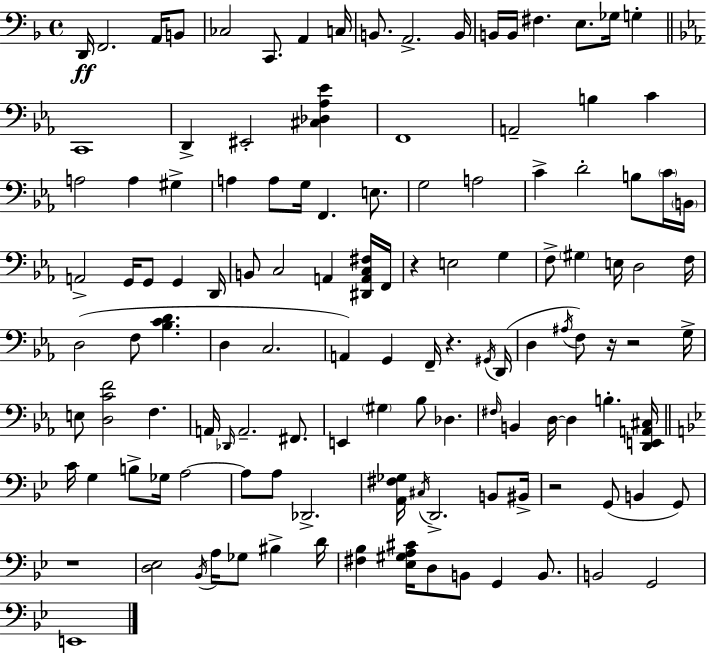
D2/s F2/h. A2/s B2/e Cb3/h C2/e. A2/q C3/s B2/e. A2/h. B2/s B2/s B2/s F#3/q. E3/e. Gb3/s G3/q C2/w D2/q E#2/h [C#3,Db3,Ab3,Eb4]/q F2/w A2/h B3/q C4/q A3/h A3/q G#3/q A3/q A3/e G3/s F2/q. E3/e. G3/h A3/h C4/q D4/h B3/e C4/s B2/s A2/h G2/s G2/e G2/q D2/s B2/e C3/h A2/q [D#2,A2,C3,F#3]/s F2/s R/q E3/h G3/q F3/e G#3/q E3/s D3/h F3/s D3/h F3/e [Bb3,C4,D4]/q. D3/q C3/h. A2/q G2/q F2/s R/q. {G#2/s} D2/s D3/q {A#3/s} F3/e R/s R/h G3/s E3/e [D3,C4,F4]/h F3/q. A2/s {Db2/s} A2/h. F#2/e. E2/q G#3/q Bb3/e Db3/q. {F#3/s} B2/q D3/s D3/q B3/q. [D2,E2,A2,C#3]/s C4/s G3/q B3/e Gb3/s A3/h A3/e A3/e Db2/h. [A2,F#3,Gb3]/s {C#3/s} D2/h. B2/e B#2/s R/h G2/e B2/q G2/e R/w [D3,Eb3]/h {Bb2/s} A3/s Gb3/e B#3/q D4/s [F#3,Bb3]/q [Eb3,G#3,A3,C#4]/s D3/e B2/e G2/q B2/e. B2/h G2/h E2/w